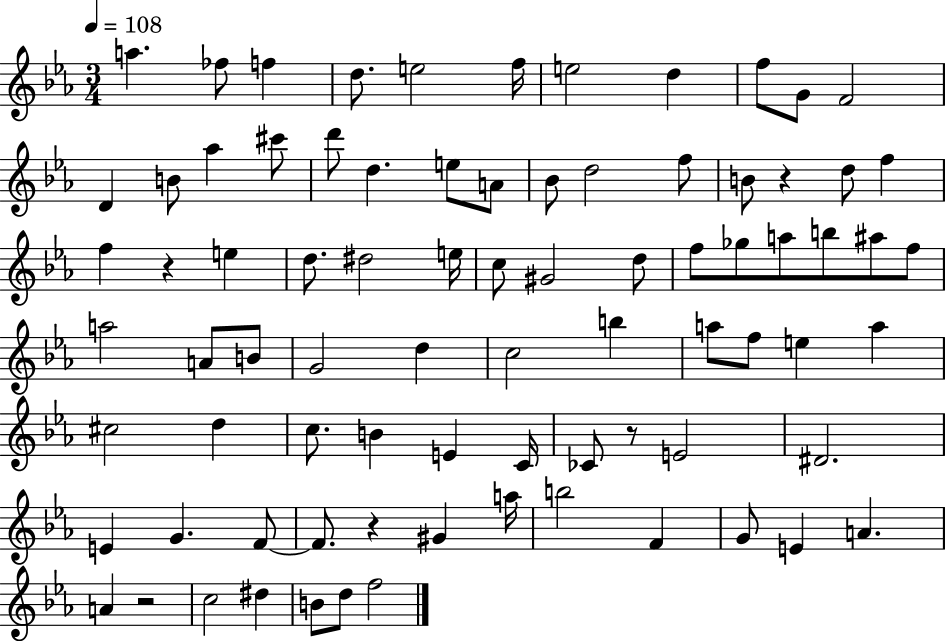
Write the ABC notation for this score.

X:1
T:
M:3/4
L:1/8
Q:1/4=108
K:Eb
=a3 _f =f2 | d3/2 =e4 f/2 | =e4 d2 | f G F4 |
D2 =B a2 ^c' | d' d3 =e =A | B d4 f | =B z2 d f2 |
f2 z2 =e2 | d3/2 ^d4 =e/2 | c ^G4 d | f _g =a =b ^a f |
=a4 =A =B | G4 d2 | c4 =b2 | =a f =e2 =a2 |
^c4 d2 | c3/2 =B2 =E2 C/2 | _C z =E4 | ^D6 |
=E2 G3 F- | F3/2 z2 ^G2 =a/2 | =b4 F2 | G =E2 =A3 |
=A2 z4 | c4 ^d2 | =B d f4 |]